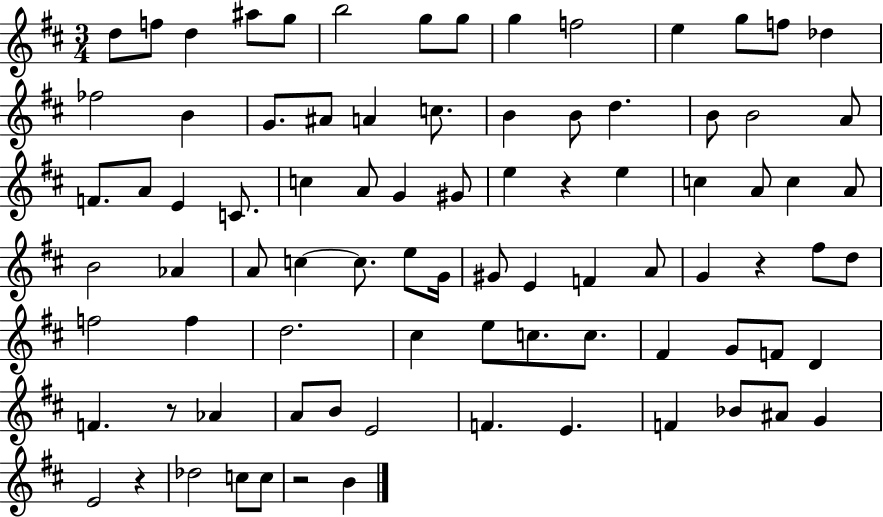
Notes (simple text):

D5/e F5/e D5/q A#5/e G5/e B5/h G5/e G5/e G5/q F5/h E5/q G5/e F5/e Db5/q Fb5/h B4/q G4/e. A#4/e A4/q C5/e. B4/q B4/e D5/q. B4/e B4/h A4/e F4/e. A4/e E4/q C4/e. C5/q A4/e G4/q G#4/e E5/q R/q E5/q C5/q A4/e C5/q A4/e B4/h Ab4/q A4/e C5/q C5/e. E5/e G4/s G#4/e E4/q F4/q A4/e G4/q R/q F#5/e D5/e F5/h F5/q D5/h. C#5/q E5/e C5/e. C5/e. F#4/q G4/e F4/e D4/q F4/q. R/e Ab4/q A4/e B4/e E4/h F4/q. E4/q. F4/q Bb4/e A#4/e G4/q E4/h R/q Db5/h C5/e C5/e R/h B4/q